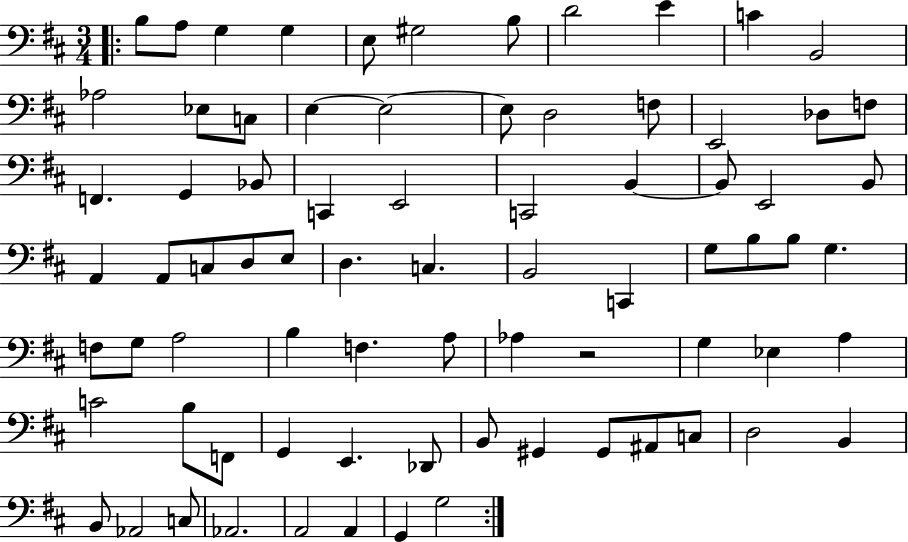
{
  \clef bass
  \numericTimeSignature
  \time 3/4
  \key d \major
  \repeat volta 2 { \bar ".|:" b8 a8 g4 g4 | e8 gis2 b8 | d'2 e'4 | c'4 b,2 | \break aes2 ees8 c8 | e4~ e2~ | e8 d2 f8 | e,2 des8 f8 | \break f,4. g,4 bes,8 | c,4 e,2 | c,2 b,4~ | b,8 e,2 b,8 | \break a,4 a,8 c8 d8 e8 | d4. c4. | b,2 c,4 | g8 b8 b8 g4. | \break f8 g8 a2 | b4 f4. a8 | aes4 r2 | g4 ees4 a4 | \break c'2 b8 f,8 | g,4 e,4. des,8 | b,8 gis,4 gis,8 ais,8 c8 | d2 b,4 | \break b,8 aes,2 c8 | aes,2. | a,2 a,4 | g,4 g2 | \break }
}